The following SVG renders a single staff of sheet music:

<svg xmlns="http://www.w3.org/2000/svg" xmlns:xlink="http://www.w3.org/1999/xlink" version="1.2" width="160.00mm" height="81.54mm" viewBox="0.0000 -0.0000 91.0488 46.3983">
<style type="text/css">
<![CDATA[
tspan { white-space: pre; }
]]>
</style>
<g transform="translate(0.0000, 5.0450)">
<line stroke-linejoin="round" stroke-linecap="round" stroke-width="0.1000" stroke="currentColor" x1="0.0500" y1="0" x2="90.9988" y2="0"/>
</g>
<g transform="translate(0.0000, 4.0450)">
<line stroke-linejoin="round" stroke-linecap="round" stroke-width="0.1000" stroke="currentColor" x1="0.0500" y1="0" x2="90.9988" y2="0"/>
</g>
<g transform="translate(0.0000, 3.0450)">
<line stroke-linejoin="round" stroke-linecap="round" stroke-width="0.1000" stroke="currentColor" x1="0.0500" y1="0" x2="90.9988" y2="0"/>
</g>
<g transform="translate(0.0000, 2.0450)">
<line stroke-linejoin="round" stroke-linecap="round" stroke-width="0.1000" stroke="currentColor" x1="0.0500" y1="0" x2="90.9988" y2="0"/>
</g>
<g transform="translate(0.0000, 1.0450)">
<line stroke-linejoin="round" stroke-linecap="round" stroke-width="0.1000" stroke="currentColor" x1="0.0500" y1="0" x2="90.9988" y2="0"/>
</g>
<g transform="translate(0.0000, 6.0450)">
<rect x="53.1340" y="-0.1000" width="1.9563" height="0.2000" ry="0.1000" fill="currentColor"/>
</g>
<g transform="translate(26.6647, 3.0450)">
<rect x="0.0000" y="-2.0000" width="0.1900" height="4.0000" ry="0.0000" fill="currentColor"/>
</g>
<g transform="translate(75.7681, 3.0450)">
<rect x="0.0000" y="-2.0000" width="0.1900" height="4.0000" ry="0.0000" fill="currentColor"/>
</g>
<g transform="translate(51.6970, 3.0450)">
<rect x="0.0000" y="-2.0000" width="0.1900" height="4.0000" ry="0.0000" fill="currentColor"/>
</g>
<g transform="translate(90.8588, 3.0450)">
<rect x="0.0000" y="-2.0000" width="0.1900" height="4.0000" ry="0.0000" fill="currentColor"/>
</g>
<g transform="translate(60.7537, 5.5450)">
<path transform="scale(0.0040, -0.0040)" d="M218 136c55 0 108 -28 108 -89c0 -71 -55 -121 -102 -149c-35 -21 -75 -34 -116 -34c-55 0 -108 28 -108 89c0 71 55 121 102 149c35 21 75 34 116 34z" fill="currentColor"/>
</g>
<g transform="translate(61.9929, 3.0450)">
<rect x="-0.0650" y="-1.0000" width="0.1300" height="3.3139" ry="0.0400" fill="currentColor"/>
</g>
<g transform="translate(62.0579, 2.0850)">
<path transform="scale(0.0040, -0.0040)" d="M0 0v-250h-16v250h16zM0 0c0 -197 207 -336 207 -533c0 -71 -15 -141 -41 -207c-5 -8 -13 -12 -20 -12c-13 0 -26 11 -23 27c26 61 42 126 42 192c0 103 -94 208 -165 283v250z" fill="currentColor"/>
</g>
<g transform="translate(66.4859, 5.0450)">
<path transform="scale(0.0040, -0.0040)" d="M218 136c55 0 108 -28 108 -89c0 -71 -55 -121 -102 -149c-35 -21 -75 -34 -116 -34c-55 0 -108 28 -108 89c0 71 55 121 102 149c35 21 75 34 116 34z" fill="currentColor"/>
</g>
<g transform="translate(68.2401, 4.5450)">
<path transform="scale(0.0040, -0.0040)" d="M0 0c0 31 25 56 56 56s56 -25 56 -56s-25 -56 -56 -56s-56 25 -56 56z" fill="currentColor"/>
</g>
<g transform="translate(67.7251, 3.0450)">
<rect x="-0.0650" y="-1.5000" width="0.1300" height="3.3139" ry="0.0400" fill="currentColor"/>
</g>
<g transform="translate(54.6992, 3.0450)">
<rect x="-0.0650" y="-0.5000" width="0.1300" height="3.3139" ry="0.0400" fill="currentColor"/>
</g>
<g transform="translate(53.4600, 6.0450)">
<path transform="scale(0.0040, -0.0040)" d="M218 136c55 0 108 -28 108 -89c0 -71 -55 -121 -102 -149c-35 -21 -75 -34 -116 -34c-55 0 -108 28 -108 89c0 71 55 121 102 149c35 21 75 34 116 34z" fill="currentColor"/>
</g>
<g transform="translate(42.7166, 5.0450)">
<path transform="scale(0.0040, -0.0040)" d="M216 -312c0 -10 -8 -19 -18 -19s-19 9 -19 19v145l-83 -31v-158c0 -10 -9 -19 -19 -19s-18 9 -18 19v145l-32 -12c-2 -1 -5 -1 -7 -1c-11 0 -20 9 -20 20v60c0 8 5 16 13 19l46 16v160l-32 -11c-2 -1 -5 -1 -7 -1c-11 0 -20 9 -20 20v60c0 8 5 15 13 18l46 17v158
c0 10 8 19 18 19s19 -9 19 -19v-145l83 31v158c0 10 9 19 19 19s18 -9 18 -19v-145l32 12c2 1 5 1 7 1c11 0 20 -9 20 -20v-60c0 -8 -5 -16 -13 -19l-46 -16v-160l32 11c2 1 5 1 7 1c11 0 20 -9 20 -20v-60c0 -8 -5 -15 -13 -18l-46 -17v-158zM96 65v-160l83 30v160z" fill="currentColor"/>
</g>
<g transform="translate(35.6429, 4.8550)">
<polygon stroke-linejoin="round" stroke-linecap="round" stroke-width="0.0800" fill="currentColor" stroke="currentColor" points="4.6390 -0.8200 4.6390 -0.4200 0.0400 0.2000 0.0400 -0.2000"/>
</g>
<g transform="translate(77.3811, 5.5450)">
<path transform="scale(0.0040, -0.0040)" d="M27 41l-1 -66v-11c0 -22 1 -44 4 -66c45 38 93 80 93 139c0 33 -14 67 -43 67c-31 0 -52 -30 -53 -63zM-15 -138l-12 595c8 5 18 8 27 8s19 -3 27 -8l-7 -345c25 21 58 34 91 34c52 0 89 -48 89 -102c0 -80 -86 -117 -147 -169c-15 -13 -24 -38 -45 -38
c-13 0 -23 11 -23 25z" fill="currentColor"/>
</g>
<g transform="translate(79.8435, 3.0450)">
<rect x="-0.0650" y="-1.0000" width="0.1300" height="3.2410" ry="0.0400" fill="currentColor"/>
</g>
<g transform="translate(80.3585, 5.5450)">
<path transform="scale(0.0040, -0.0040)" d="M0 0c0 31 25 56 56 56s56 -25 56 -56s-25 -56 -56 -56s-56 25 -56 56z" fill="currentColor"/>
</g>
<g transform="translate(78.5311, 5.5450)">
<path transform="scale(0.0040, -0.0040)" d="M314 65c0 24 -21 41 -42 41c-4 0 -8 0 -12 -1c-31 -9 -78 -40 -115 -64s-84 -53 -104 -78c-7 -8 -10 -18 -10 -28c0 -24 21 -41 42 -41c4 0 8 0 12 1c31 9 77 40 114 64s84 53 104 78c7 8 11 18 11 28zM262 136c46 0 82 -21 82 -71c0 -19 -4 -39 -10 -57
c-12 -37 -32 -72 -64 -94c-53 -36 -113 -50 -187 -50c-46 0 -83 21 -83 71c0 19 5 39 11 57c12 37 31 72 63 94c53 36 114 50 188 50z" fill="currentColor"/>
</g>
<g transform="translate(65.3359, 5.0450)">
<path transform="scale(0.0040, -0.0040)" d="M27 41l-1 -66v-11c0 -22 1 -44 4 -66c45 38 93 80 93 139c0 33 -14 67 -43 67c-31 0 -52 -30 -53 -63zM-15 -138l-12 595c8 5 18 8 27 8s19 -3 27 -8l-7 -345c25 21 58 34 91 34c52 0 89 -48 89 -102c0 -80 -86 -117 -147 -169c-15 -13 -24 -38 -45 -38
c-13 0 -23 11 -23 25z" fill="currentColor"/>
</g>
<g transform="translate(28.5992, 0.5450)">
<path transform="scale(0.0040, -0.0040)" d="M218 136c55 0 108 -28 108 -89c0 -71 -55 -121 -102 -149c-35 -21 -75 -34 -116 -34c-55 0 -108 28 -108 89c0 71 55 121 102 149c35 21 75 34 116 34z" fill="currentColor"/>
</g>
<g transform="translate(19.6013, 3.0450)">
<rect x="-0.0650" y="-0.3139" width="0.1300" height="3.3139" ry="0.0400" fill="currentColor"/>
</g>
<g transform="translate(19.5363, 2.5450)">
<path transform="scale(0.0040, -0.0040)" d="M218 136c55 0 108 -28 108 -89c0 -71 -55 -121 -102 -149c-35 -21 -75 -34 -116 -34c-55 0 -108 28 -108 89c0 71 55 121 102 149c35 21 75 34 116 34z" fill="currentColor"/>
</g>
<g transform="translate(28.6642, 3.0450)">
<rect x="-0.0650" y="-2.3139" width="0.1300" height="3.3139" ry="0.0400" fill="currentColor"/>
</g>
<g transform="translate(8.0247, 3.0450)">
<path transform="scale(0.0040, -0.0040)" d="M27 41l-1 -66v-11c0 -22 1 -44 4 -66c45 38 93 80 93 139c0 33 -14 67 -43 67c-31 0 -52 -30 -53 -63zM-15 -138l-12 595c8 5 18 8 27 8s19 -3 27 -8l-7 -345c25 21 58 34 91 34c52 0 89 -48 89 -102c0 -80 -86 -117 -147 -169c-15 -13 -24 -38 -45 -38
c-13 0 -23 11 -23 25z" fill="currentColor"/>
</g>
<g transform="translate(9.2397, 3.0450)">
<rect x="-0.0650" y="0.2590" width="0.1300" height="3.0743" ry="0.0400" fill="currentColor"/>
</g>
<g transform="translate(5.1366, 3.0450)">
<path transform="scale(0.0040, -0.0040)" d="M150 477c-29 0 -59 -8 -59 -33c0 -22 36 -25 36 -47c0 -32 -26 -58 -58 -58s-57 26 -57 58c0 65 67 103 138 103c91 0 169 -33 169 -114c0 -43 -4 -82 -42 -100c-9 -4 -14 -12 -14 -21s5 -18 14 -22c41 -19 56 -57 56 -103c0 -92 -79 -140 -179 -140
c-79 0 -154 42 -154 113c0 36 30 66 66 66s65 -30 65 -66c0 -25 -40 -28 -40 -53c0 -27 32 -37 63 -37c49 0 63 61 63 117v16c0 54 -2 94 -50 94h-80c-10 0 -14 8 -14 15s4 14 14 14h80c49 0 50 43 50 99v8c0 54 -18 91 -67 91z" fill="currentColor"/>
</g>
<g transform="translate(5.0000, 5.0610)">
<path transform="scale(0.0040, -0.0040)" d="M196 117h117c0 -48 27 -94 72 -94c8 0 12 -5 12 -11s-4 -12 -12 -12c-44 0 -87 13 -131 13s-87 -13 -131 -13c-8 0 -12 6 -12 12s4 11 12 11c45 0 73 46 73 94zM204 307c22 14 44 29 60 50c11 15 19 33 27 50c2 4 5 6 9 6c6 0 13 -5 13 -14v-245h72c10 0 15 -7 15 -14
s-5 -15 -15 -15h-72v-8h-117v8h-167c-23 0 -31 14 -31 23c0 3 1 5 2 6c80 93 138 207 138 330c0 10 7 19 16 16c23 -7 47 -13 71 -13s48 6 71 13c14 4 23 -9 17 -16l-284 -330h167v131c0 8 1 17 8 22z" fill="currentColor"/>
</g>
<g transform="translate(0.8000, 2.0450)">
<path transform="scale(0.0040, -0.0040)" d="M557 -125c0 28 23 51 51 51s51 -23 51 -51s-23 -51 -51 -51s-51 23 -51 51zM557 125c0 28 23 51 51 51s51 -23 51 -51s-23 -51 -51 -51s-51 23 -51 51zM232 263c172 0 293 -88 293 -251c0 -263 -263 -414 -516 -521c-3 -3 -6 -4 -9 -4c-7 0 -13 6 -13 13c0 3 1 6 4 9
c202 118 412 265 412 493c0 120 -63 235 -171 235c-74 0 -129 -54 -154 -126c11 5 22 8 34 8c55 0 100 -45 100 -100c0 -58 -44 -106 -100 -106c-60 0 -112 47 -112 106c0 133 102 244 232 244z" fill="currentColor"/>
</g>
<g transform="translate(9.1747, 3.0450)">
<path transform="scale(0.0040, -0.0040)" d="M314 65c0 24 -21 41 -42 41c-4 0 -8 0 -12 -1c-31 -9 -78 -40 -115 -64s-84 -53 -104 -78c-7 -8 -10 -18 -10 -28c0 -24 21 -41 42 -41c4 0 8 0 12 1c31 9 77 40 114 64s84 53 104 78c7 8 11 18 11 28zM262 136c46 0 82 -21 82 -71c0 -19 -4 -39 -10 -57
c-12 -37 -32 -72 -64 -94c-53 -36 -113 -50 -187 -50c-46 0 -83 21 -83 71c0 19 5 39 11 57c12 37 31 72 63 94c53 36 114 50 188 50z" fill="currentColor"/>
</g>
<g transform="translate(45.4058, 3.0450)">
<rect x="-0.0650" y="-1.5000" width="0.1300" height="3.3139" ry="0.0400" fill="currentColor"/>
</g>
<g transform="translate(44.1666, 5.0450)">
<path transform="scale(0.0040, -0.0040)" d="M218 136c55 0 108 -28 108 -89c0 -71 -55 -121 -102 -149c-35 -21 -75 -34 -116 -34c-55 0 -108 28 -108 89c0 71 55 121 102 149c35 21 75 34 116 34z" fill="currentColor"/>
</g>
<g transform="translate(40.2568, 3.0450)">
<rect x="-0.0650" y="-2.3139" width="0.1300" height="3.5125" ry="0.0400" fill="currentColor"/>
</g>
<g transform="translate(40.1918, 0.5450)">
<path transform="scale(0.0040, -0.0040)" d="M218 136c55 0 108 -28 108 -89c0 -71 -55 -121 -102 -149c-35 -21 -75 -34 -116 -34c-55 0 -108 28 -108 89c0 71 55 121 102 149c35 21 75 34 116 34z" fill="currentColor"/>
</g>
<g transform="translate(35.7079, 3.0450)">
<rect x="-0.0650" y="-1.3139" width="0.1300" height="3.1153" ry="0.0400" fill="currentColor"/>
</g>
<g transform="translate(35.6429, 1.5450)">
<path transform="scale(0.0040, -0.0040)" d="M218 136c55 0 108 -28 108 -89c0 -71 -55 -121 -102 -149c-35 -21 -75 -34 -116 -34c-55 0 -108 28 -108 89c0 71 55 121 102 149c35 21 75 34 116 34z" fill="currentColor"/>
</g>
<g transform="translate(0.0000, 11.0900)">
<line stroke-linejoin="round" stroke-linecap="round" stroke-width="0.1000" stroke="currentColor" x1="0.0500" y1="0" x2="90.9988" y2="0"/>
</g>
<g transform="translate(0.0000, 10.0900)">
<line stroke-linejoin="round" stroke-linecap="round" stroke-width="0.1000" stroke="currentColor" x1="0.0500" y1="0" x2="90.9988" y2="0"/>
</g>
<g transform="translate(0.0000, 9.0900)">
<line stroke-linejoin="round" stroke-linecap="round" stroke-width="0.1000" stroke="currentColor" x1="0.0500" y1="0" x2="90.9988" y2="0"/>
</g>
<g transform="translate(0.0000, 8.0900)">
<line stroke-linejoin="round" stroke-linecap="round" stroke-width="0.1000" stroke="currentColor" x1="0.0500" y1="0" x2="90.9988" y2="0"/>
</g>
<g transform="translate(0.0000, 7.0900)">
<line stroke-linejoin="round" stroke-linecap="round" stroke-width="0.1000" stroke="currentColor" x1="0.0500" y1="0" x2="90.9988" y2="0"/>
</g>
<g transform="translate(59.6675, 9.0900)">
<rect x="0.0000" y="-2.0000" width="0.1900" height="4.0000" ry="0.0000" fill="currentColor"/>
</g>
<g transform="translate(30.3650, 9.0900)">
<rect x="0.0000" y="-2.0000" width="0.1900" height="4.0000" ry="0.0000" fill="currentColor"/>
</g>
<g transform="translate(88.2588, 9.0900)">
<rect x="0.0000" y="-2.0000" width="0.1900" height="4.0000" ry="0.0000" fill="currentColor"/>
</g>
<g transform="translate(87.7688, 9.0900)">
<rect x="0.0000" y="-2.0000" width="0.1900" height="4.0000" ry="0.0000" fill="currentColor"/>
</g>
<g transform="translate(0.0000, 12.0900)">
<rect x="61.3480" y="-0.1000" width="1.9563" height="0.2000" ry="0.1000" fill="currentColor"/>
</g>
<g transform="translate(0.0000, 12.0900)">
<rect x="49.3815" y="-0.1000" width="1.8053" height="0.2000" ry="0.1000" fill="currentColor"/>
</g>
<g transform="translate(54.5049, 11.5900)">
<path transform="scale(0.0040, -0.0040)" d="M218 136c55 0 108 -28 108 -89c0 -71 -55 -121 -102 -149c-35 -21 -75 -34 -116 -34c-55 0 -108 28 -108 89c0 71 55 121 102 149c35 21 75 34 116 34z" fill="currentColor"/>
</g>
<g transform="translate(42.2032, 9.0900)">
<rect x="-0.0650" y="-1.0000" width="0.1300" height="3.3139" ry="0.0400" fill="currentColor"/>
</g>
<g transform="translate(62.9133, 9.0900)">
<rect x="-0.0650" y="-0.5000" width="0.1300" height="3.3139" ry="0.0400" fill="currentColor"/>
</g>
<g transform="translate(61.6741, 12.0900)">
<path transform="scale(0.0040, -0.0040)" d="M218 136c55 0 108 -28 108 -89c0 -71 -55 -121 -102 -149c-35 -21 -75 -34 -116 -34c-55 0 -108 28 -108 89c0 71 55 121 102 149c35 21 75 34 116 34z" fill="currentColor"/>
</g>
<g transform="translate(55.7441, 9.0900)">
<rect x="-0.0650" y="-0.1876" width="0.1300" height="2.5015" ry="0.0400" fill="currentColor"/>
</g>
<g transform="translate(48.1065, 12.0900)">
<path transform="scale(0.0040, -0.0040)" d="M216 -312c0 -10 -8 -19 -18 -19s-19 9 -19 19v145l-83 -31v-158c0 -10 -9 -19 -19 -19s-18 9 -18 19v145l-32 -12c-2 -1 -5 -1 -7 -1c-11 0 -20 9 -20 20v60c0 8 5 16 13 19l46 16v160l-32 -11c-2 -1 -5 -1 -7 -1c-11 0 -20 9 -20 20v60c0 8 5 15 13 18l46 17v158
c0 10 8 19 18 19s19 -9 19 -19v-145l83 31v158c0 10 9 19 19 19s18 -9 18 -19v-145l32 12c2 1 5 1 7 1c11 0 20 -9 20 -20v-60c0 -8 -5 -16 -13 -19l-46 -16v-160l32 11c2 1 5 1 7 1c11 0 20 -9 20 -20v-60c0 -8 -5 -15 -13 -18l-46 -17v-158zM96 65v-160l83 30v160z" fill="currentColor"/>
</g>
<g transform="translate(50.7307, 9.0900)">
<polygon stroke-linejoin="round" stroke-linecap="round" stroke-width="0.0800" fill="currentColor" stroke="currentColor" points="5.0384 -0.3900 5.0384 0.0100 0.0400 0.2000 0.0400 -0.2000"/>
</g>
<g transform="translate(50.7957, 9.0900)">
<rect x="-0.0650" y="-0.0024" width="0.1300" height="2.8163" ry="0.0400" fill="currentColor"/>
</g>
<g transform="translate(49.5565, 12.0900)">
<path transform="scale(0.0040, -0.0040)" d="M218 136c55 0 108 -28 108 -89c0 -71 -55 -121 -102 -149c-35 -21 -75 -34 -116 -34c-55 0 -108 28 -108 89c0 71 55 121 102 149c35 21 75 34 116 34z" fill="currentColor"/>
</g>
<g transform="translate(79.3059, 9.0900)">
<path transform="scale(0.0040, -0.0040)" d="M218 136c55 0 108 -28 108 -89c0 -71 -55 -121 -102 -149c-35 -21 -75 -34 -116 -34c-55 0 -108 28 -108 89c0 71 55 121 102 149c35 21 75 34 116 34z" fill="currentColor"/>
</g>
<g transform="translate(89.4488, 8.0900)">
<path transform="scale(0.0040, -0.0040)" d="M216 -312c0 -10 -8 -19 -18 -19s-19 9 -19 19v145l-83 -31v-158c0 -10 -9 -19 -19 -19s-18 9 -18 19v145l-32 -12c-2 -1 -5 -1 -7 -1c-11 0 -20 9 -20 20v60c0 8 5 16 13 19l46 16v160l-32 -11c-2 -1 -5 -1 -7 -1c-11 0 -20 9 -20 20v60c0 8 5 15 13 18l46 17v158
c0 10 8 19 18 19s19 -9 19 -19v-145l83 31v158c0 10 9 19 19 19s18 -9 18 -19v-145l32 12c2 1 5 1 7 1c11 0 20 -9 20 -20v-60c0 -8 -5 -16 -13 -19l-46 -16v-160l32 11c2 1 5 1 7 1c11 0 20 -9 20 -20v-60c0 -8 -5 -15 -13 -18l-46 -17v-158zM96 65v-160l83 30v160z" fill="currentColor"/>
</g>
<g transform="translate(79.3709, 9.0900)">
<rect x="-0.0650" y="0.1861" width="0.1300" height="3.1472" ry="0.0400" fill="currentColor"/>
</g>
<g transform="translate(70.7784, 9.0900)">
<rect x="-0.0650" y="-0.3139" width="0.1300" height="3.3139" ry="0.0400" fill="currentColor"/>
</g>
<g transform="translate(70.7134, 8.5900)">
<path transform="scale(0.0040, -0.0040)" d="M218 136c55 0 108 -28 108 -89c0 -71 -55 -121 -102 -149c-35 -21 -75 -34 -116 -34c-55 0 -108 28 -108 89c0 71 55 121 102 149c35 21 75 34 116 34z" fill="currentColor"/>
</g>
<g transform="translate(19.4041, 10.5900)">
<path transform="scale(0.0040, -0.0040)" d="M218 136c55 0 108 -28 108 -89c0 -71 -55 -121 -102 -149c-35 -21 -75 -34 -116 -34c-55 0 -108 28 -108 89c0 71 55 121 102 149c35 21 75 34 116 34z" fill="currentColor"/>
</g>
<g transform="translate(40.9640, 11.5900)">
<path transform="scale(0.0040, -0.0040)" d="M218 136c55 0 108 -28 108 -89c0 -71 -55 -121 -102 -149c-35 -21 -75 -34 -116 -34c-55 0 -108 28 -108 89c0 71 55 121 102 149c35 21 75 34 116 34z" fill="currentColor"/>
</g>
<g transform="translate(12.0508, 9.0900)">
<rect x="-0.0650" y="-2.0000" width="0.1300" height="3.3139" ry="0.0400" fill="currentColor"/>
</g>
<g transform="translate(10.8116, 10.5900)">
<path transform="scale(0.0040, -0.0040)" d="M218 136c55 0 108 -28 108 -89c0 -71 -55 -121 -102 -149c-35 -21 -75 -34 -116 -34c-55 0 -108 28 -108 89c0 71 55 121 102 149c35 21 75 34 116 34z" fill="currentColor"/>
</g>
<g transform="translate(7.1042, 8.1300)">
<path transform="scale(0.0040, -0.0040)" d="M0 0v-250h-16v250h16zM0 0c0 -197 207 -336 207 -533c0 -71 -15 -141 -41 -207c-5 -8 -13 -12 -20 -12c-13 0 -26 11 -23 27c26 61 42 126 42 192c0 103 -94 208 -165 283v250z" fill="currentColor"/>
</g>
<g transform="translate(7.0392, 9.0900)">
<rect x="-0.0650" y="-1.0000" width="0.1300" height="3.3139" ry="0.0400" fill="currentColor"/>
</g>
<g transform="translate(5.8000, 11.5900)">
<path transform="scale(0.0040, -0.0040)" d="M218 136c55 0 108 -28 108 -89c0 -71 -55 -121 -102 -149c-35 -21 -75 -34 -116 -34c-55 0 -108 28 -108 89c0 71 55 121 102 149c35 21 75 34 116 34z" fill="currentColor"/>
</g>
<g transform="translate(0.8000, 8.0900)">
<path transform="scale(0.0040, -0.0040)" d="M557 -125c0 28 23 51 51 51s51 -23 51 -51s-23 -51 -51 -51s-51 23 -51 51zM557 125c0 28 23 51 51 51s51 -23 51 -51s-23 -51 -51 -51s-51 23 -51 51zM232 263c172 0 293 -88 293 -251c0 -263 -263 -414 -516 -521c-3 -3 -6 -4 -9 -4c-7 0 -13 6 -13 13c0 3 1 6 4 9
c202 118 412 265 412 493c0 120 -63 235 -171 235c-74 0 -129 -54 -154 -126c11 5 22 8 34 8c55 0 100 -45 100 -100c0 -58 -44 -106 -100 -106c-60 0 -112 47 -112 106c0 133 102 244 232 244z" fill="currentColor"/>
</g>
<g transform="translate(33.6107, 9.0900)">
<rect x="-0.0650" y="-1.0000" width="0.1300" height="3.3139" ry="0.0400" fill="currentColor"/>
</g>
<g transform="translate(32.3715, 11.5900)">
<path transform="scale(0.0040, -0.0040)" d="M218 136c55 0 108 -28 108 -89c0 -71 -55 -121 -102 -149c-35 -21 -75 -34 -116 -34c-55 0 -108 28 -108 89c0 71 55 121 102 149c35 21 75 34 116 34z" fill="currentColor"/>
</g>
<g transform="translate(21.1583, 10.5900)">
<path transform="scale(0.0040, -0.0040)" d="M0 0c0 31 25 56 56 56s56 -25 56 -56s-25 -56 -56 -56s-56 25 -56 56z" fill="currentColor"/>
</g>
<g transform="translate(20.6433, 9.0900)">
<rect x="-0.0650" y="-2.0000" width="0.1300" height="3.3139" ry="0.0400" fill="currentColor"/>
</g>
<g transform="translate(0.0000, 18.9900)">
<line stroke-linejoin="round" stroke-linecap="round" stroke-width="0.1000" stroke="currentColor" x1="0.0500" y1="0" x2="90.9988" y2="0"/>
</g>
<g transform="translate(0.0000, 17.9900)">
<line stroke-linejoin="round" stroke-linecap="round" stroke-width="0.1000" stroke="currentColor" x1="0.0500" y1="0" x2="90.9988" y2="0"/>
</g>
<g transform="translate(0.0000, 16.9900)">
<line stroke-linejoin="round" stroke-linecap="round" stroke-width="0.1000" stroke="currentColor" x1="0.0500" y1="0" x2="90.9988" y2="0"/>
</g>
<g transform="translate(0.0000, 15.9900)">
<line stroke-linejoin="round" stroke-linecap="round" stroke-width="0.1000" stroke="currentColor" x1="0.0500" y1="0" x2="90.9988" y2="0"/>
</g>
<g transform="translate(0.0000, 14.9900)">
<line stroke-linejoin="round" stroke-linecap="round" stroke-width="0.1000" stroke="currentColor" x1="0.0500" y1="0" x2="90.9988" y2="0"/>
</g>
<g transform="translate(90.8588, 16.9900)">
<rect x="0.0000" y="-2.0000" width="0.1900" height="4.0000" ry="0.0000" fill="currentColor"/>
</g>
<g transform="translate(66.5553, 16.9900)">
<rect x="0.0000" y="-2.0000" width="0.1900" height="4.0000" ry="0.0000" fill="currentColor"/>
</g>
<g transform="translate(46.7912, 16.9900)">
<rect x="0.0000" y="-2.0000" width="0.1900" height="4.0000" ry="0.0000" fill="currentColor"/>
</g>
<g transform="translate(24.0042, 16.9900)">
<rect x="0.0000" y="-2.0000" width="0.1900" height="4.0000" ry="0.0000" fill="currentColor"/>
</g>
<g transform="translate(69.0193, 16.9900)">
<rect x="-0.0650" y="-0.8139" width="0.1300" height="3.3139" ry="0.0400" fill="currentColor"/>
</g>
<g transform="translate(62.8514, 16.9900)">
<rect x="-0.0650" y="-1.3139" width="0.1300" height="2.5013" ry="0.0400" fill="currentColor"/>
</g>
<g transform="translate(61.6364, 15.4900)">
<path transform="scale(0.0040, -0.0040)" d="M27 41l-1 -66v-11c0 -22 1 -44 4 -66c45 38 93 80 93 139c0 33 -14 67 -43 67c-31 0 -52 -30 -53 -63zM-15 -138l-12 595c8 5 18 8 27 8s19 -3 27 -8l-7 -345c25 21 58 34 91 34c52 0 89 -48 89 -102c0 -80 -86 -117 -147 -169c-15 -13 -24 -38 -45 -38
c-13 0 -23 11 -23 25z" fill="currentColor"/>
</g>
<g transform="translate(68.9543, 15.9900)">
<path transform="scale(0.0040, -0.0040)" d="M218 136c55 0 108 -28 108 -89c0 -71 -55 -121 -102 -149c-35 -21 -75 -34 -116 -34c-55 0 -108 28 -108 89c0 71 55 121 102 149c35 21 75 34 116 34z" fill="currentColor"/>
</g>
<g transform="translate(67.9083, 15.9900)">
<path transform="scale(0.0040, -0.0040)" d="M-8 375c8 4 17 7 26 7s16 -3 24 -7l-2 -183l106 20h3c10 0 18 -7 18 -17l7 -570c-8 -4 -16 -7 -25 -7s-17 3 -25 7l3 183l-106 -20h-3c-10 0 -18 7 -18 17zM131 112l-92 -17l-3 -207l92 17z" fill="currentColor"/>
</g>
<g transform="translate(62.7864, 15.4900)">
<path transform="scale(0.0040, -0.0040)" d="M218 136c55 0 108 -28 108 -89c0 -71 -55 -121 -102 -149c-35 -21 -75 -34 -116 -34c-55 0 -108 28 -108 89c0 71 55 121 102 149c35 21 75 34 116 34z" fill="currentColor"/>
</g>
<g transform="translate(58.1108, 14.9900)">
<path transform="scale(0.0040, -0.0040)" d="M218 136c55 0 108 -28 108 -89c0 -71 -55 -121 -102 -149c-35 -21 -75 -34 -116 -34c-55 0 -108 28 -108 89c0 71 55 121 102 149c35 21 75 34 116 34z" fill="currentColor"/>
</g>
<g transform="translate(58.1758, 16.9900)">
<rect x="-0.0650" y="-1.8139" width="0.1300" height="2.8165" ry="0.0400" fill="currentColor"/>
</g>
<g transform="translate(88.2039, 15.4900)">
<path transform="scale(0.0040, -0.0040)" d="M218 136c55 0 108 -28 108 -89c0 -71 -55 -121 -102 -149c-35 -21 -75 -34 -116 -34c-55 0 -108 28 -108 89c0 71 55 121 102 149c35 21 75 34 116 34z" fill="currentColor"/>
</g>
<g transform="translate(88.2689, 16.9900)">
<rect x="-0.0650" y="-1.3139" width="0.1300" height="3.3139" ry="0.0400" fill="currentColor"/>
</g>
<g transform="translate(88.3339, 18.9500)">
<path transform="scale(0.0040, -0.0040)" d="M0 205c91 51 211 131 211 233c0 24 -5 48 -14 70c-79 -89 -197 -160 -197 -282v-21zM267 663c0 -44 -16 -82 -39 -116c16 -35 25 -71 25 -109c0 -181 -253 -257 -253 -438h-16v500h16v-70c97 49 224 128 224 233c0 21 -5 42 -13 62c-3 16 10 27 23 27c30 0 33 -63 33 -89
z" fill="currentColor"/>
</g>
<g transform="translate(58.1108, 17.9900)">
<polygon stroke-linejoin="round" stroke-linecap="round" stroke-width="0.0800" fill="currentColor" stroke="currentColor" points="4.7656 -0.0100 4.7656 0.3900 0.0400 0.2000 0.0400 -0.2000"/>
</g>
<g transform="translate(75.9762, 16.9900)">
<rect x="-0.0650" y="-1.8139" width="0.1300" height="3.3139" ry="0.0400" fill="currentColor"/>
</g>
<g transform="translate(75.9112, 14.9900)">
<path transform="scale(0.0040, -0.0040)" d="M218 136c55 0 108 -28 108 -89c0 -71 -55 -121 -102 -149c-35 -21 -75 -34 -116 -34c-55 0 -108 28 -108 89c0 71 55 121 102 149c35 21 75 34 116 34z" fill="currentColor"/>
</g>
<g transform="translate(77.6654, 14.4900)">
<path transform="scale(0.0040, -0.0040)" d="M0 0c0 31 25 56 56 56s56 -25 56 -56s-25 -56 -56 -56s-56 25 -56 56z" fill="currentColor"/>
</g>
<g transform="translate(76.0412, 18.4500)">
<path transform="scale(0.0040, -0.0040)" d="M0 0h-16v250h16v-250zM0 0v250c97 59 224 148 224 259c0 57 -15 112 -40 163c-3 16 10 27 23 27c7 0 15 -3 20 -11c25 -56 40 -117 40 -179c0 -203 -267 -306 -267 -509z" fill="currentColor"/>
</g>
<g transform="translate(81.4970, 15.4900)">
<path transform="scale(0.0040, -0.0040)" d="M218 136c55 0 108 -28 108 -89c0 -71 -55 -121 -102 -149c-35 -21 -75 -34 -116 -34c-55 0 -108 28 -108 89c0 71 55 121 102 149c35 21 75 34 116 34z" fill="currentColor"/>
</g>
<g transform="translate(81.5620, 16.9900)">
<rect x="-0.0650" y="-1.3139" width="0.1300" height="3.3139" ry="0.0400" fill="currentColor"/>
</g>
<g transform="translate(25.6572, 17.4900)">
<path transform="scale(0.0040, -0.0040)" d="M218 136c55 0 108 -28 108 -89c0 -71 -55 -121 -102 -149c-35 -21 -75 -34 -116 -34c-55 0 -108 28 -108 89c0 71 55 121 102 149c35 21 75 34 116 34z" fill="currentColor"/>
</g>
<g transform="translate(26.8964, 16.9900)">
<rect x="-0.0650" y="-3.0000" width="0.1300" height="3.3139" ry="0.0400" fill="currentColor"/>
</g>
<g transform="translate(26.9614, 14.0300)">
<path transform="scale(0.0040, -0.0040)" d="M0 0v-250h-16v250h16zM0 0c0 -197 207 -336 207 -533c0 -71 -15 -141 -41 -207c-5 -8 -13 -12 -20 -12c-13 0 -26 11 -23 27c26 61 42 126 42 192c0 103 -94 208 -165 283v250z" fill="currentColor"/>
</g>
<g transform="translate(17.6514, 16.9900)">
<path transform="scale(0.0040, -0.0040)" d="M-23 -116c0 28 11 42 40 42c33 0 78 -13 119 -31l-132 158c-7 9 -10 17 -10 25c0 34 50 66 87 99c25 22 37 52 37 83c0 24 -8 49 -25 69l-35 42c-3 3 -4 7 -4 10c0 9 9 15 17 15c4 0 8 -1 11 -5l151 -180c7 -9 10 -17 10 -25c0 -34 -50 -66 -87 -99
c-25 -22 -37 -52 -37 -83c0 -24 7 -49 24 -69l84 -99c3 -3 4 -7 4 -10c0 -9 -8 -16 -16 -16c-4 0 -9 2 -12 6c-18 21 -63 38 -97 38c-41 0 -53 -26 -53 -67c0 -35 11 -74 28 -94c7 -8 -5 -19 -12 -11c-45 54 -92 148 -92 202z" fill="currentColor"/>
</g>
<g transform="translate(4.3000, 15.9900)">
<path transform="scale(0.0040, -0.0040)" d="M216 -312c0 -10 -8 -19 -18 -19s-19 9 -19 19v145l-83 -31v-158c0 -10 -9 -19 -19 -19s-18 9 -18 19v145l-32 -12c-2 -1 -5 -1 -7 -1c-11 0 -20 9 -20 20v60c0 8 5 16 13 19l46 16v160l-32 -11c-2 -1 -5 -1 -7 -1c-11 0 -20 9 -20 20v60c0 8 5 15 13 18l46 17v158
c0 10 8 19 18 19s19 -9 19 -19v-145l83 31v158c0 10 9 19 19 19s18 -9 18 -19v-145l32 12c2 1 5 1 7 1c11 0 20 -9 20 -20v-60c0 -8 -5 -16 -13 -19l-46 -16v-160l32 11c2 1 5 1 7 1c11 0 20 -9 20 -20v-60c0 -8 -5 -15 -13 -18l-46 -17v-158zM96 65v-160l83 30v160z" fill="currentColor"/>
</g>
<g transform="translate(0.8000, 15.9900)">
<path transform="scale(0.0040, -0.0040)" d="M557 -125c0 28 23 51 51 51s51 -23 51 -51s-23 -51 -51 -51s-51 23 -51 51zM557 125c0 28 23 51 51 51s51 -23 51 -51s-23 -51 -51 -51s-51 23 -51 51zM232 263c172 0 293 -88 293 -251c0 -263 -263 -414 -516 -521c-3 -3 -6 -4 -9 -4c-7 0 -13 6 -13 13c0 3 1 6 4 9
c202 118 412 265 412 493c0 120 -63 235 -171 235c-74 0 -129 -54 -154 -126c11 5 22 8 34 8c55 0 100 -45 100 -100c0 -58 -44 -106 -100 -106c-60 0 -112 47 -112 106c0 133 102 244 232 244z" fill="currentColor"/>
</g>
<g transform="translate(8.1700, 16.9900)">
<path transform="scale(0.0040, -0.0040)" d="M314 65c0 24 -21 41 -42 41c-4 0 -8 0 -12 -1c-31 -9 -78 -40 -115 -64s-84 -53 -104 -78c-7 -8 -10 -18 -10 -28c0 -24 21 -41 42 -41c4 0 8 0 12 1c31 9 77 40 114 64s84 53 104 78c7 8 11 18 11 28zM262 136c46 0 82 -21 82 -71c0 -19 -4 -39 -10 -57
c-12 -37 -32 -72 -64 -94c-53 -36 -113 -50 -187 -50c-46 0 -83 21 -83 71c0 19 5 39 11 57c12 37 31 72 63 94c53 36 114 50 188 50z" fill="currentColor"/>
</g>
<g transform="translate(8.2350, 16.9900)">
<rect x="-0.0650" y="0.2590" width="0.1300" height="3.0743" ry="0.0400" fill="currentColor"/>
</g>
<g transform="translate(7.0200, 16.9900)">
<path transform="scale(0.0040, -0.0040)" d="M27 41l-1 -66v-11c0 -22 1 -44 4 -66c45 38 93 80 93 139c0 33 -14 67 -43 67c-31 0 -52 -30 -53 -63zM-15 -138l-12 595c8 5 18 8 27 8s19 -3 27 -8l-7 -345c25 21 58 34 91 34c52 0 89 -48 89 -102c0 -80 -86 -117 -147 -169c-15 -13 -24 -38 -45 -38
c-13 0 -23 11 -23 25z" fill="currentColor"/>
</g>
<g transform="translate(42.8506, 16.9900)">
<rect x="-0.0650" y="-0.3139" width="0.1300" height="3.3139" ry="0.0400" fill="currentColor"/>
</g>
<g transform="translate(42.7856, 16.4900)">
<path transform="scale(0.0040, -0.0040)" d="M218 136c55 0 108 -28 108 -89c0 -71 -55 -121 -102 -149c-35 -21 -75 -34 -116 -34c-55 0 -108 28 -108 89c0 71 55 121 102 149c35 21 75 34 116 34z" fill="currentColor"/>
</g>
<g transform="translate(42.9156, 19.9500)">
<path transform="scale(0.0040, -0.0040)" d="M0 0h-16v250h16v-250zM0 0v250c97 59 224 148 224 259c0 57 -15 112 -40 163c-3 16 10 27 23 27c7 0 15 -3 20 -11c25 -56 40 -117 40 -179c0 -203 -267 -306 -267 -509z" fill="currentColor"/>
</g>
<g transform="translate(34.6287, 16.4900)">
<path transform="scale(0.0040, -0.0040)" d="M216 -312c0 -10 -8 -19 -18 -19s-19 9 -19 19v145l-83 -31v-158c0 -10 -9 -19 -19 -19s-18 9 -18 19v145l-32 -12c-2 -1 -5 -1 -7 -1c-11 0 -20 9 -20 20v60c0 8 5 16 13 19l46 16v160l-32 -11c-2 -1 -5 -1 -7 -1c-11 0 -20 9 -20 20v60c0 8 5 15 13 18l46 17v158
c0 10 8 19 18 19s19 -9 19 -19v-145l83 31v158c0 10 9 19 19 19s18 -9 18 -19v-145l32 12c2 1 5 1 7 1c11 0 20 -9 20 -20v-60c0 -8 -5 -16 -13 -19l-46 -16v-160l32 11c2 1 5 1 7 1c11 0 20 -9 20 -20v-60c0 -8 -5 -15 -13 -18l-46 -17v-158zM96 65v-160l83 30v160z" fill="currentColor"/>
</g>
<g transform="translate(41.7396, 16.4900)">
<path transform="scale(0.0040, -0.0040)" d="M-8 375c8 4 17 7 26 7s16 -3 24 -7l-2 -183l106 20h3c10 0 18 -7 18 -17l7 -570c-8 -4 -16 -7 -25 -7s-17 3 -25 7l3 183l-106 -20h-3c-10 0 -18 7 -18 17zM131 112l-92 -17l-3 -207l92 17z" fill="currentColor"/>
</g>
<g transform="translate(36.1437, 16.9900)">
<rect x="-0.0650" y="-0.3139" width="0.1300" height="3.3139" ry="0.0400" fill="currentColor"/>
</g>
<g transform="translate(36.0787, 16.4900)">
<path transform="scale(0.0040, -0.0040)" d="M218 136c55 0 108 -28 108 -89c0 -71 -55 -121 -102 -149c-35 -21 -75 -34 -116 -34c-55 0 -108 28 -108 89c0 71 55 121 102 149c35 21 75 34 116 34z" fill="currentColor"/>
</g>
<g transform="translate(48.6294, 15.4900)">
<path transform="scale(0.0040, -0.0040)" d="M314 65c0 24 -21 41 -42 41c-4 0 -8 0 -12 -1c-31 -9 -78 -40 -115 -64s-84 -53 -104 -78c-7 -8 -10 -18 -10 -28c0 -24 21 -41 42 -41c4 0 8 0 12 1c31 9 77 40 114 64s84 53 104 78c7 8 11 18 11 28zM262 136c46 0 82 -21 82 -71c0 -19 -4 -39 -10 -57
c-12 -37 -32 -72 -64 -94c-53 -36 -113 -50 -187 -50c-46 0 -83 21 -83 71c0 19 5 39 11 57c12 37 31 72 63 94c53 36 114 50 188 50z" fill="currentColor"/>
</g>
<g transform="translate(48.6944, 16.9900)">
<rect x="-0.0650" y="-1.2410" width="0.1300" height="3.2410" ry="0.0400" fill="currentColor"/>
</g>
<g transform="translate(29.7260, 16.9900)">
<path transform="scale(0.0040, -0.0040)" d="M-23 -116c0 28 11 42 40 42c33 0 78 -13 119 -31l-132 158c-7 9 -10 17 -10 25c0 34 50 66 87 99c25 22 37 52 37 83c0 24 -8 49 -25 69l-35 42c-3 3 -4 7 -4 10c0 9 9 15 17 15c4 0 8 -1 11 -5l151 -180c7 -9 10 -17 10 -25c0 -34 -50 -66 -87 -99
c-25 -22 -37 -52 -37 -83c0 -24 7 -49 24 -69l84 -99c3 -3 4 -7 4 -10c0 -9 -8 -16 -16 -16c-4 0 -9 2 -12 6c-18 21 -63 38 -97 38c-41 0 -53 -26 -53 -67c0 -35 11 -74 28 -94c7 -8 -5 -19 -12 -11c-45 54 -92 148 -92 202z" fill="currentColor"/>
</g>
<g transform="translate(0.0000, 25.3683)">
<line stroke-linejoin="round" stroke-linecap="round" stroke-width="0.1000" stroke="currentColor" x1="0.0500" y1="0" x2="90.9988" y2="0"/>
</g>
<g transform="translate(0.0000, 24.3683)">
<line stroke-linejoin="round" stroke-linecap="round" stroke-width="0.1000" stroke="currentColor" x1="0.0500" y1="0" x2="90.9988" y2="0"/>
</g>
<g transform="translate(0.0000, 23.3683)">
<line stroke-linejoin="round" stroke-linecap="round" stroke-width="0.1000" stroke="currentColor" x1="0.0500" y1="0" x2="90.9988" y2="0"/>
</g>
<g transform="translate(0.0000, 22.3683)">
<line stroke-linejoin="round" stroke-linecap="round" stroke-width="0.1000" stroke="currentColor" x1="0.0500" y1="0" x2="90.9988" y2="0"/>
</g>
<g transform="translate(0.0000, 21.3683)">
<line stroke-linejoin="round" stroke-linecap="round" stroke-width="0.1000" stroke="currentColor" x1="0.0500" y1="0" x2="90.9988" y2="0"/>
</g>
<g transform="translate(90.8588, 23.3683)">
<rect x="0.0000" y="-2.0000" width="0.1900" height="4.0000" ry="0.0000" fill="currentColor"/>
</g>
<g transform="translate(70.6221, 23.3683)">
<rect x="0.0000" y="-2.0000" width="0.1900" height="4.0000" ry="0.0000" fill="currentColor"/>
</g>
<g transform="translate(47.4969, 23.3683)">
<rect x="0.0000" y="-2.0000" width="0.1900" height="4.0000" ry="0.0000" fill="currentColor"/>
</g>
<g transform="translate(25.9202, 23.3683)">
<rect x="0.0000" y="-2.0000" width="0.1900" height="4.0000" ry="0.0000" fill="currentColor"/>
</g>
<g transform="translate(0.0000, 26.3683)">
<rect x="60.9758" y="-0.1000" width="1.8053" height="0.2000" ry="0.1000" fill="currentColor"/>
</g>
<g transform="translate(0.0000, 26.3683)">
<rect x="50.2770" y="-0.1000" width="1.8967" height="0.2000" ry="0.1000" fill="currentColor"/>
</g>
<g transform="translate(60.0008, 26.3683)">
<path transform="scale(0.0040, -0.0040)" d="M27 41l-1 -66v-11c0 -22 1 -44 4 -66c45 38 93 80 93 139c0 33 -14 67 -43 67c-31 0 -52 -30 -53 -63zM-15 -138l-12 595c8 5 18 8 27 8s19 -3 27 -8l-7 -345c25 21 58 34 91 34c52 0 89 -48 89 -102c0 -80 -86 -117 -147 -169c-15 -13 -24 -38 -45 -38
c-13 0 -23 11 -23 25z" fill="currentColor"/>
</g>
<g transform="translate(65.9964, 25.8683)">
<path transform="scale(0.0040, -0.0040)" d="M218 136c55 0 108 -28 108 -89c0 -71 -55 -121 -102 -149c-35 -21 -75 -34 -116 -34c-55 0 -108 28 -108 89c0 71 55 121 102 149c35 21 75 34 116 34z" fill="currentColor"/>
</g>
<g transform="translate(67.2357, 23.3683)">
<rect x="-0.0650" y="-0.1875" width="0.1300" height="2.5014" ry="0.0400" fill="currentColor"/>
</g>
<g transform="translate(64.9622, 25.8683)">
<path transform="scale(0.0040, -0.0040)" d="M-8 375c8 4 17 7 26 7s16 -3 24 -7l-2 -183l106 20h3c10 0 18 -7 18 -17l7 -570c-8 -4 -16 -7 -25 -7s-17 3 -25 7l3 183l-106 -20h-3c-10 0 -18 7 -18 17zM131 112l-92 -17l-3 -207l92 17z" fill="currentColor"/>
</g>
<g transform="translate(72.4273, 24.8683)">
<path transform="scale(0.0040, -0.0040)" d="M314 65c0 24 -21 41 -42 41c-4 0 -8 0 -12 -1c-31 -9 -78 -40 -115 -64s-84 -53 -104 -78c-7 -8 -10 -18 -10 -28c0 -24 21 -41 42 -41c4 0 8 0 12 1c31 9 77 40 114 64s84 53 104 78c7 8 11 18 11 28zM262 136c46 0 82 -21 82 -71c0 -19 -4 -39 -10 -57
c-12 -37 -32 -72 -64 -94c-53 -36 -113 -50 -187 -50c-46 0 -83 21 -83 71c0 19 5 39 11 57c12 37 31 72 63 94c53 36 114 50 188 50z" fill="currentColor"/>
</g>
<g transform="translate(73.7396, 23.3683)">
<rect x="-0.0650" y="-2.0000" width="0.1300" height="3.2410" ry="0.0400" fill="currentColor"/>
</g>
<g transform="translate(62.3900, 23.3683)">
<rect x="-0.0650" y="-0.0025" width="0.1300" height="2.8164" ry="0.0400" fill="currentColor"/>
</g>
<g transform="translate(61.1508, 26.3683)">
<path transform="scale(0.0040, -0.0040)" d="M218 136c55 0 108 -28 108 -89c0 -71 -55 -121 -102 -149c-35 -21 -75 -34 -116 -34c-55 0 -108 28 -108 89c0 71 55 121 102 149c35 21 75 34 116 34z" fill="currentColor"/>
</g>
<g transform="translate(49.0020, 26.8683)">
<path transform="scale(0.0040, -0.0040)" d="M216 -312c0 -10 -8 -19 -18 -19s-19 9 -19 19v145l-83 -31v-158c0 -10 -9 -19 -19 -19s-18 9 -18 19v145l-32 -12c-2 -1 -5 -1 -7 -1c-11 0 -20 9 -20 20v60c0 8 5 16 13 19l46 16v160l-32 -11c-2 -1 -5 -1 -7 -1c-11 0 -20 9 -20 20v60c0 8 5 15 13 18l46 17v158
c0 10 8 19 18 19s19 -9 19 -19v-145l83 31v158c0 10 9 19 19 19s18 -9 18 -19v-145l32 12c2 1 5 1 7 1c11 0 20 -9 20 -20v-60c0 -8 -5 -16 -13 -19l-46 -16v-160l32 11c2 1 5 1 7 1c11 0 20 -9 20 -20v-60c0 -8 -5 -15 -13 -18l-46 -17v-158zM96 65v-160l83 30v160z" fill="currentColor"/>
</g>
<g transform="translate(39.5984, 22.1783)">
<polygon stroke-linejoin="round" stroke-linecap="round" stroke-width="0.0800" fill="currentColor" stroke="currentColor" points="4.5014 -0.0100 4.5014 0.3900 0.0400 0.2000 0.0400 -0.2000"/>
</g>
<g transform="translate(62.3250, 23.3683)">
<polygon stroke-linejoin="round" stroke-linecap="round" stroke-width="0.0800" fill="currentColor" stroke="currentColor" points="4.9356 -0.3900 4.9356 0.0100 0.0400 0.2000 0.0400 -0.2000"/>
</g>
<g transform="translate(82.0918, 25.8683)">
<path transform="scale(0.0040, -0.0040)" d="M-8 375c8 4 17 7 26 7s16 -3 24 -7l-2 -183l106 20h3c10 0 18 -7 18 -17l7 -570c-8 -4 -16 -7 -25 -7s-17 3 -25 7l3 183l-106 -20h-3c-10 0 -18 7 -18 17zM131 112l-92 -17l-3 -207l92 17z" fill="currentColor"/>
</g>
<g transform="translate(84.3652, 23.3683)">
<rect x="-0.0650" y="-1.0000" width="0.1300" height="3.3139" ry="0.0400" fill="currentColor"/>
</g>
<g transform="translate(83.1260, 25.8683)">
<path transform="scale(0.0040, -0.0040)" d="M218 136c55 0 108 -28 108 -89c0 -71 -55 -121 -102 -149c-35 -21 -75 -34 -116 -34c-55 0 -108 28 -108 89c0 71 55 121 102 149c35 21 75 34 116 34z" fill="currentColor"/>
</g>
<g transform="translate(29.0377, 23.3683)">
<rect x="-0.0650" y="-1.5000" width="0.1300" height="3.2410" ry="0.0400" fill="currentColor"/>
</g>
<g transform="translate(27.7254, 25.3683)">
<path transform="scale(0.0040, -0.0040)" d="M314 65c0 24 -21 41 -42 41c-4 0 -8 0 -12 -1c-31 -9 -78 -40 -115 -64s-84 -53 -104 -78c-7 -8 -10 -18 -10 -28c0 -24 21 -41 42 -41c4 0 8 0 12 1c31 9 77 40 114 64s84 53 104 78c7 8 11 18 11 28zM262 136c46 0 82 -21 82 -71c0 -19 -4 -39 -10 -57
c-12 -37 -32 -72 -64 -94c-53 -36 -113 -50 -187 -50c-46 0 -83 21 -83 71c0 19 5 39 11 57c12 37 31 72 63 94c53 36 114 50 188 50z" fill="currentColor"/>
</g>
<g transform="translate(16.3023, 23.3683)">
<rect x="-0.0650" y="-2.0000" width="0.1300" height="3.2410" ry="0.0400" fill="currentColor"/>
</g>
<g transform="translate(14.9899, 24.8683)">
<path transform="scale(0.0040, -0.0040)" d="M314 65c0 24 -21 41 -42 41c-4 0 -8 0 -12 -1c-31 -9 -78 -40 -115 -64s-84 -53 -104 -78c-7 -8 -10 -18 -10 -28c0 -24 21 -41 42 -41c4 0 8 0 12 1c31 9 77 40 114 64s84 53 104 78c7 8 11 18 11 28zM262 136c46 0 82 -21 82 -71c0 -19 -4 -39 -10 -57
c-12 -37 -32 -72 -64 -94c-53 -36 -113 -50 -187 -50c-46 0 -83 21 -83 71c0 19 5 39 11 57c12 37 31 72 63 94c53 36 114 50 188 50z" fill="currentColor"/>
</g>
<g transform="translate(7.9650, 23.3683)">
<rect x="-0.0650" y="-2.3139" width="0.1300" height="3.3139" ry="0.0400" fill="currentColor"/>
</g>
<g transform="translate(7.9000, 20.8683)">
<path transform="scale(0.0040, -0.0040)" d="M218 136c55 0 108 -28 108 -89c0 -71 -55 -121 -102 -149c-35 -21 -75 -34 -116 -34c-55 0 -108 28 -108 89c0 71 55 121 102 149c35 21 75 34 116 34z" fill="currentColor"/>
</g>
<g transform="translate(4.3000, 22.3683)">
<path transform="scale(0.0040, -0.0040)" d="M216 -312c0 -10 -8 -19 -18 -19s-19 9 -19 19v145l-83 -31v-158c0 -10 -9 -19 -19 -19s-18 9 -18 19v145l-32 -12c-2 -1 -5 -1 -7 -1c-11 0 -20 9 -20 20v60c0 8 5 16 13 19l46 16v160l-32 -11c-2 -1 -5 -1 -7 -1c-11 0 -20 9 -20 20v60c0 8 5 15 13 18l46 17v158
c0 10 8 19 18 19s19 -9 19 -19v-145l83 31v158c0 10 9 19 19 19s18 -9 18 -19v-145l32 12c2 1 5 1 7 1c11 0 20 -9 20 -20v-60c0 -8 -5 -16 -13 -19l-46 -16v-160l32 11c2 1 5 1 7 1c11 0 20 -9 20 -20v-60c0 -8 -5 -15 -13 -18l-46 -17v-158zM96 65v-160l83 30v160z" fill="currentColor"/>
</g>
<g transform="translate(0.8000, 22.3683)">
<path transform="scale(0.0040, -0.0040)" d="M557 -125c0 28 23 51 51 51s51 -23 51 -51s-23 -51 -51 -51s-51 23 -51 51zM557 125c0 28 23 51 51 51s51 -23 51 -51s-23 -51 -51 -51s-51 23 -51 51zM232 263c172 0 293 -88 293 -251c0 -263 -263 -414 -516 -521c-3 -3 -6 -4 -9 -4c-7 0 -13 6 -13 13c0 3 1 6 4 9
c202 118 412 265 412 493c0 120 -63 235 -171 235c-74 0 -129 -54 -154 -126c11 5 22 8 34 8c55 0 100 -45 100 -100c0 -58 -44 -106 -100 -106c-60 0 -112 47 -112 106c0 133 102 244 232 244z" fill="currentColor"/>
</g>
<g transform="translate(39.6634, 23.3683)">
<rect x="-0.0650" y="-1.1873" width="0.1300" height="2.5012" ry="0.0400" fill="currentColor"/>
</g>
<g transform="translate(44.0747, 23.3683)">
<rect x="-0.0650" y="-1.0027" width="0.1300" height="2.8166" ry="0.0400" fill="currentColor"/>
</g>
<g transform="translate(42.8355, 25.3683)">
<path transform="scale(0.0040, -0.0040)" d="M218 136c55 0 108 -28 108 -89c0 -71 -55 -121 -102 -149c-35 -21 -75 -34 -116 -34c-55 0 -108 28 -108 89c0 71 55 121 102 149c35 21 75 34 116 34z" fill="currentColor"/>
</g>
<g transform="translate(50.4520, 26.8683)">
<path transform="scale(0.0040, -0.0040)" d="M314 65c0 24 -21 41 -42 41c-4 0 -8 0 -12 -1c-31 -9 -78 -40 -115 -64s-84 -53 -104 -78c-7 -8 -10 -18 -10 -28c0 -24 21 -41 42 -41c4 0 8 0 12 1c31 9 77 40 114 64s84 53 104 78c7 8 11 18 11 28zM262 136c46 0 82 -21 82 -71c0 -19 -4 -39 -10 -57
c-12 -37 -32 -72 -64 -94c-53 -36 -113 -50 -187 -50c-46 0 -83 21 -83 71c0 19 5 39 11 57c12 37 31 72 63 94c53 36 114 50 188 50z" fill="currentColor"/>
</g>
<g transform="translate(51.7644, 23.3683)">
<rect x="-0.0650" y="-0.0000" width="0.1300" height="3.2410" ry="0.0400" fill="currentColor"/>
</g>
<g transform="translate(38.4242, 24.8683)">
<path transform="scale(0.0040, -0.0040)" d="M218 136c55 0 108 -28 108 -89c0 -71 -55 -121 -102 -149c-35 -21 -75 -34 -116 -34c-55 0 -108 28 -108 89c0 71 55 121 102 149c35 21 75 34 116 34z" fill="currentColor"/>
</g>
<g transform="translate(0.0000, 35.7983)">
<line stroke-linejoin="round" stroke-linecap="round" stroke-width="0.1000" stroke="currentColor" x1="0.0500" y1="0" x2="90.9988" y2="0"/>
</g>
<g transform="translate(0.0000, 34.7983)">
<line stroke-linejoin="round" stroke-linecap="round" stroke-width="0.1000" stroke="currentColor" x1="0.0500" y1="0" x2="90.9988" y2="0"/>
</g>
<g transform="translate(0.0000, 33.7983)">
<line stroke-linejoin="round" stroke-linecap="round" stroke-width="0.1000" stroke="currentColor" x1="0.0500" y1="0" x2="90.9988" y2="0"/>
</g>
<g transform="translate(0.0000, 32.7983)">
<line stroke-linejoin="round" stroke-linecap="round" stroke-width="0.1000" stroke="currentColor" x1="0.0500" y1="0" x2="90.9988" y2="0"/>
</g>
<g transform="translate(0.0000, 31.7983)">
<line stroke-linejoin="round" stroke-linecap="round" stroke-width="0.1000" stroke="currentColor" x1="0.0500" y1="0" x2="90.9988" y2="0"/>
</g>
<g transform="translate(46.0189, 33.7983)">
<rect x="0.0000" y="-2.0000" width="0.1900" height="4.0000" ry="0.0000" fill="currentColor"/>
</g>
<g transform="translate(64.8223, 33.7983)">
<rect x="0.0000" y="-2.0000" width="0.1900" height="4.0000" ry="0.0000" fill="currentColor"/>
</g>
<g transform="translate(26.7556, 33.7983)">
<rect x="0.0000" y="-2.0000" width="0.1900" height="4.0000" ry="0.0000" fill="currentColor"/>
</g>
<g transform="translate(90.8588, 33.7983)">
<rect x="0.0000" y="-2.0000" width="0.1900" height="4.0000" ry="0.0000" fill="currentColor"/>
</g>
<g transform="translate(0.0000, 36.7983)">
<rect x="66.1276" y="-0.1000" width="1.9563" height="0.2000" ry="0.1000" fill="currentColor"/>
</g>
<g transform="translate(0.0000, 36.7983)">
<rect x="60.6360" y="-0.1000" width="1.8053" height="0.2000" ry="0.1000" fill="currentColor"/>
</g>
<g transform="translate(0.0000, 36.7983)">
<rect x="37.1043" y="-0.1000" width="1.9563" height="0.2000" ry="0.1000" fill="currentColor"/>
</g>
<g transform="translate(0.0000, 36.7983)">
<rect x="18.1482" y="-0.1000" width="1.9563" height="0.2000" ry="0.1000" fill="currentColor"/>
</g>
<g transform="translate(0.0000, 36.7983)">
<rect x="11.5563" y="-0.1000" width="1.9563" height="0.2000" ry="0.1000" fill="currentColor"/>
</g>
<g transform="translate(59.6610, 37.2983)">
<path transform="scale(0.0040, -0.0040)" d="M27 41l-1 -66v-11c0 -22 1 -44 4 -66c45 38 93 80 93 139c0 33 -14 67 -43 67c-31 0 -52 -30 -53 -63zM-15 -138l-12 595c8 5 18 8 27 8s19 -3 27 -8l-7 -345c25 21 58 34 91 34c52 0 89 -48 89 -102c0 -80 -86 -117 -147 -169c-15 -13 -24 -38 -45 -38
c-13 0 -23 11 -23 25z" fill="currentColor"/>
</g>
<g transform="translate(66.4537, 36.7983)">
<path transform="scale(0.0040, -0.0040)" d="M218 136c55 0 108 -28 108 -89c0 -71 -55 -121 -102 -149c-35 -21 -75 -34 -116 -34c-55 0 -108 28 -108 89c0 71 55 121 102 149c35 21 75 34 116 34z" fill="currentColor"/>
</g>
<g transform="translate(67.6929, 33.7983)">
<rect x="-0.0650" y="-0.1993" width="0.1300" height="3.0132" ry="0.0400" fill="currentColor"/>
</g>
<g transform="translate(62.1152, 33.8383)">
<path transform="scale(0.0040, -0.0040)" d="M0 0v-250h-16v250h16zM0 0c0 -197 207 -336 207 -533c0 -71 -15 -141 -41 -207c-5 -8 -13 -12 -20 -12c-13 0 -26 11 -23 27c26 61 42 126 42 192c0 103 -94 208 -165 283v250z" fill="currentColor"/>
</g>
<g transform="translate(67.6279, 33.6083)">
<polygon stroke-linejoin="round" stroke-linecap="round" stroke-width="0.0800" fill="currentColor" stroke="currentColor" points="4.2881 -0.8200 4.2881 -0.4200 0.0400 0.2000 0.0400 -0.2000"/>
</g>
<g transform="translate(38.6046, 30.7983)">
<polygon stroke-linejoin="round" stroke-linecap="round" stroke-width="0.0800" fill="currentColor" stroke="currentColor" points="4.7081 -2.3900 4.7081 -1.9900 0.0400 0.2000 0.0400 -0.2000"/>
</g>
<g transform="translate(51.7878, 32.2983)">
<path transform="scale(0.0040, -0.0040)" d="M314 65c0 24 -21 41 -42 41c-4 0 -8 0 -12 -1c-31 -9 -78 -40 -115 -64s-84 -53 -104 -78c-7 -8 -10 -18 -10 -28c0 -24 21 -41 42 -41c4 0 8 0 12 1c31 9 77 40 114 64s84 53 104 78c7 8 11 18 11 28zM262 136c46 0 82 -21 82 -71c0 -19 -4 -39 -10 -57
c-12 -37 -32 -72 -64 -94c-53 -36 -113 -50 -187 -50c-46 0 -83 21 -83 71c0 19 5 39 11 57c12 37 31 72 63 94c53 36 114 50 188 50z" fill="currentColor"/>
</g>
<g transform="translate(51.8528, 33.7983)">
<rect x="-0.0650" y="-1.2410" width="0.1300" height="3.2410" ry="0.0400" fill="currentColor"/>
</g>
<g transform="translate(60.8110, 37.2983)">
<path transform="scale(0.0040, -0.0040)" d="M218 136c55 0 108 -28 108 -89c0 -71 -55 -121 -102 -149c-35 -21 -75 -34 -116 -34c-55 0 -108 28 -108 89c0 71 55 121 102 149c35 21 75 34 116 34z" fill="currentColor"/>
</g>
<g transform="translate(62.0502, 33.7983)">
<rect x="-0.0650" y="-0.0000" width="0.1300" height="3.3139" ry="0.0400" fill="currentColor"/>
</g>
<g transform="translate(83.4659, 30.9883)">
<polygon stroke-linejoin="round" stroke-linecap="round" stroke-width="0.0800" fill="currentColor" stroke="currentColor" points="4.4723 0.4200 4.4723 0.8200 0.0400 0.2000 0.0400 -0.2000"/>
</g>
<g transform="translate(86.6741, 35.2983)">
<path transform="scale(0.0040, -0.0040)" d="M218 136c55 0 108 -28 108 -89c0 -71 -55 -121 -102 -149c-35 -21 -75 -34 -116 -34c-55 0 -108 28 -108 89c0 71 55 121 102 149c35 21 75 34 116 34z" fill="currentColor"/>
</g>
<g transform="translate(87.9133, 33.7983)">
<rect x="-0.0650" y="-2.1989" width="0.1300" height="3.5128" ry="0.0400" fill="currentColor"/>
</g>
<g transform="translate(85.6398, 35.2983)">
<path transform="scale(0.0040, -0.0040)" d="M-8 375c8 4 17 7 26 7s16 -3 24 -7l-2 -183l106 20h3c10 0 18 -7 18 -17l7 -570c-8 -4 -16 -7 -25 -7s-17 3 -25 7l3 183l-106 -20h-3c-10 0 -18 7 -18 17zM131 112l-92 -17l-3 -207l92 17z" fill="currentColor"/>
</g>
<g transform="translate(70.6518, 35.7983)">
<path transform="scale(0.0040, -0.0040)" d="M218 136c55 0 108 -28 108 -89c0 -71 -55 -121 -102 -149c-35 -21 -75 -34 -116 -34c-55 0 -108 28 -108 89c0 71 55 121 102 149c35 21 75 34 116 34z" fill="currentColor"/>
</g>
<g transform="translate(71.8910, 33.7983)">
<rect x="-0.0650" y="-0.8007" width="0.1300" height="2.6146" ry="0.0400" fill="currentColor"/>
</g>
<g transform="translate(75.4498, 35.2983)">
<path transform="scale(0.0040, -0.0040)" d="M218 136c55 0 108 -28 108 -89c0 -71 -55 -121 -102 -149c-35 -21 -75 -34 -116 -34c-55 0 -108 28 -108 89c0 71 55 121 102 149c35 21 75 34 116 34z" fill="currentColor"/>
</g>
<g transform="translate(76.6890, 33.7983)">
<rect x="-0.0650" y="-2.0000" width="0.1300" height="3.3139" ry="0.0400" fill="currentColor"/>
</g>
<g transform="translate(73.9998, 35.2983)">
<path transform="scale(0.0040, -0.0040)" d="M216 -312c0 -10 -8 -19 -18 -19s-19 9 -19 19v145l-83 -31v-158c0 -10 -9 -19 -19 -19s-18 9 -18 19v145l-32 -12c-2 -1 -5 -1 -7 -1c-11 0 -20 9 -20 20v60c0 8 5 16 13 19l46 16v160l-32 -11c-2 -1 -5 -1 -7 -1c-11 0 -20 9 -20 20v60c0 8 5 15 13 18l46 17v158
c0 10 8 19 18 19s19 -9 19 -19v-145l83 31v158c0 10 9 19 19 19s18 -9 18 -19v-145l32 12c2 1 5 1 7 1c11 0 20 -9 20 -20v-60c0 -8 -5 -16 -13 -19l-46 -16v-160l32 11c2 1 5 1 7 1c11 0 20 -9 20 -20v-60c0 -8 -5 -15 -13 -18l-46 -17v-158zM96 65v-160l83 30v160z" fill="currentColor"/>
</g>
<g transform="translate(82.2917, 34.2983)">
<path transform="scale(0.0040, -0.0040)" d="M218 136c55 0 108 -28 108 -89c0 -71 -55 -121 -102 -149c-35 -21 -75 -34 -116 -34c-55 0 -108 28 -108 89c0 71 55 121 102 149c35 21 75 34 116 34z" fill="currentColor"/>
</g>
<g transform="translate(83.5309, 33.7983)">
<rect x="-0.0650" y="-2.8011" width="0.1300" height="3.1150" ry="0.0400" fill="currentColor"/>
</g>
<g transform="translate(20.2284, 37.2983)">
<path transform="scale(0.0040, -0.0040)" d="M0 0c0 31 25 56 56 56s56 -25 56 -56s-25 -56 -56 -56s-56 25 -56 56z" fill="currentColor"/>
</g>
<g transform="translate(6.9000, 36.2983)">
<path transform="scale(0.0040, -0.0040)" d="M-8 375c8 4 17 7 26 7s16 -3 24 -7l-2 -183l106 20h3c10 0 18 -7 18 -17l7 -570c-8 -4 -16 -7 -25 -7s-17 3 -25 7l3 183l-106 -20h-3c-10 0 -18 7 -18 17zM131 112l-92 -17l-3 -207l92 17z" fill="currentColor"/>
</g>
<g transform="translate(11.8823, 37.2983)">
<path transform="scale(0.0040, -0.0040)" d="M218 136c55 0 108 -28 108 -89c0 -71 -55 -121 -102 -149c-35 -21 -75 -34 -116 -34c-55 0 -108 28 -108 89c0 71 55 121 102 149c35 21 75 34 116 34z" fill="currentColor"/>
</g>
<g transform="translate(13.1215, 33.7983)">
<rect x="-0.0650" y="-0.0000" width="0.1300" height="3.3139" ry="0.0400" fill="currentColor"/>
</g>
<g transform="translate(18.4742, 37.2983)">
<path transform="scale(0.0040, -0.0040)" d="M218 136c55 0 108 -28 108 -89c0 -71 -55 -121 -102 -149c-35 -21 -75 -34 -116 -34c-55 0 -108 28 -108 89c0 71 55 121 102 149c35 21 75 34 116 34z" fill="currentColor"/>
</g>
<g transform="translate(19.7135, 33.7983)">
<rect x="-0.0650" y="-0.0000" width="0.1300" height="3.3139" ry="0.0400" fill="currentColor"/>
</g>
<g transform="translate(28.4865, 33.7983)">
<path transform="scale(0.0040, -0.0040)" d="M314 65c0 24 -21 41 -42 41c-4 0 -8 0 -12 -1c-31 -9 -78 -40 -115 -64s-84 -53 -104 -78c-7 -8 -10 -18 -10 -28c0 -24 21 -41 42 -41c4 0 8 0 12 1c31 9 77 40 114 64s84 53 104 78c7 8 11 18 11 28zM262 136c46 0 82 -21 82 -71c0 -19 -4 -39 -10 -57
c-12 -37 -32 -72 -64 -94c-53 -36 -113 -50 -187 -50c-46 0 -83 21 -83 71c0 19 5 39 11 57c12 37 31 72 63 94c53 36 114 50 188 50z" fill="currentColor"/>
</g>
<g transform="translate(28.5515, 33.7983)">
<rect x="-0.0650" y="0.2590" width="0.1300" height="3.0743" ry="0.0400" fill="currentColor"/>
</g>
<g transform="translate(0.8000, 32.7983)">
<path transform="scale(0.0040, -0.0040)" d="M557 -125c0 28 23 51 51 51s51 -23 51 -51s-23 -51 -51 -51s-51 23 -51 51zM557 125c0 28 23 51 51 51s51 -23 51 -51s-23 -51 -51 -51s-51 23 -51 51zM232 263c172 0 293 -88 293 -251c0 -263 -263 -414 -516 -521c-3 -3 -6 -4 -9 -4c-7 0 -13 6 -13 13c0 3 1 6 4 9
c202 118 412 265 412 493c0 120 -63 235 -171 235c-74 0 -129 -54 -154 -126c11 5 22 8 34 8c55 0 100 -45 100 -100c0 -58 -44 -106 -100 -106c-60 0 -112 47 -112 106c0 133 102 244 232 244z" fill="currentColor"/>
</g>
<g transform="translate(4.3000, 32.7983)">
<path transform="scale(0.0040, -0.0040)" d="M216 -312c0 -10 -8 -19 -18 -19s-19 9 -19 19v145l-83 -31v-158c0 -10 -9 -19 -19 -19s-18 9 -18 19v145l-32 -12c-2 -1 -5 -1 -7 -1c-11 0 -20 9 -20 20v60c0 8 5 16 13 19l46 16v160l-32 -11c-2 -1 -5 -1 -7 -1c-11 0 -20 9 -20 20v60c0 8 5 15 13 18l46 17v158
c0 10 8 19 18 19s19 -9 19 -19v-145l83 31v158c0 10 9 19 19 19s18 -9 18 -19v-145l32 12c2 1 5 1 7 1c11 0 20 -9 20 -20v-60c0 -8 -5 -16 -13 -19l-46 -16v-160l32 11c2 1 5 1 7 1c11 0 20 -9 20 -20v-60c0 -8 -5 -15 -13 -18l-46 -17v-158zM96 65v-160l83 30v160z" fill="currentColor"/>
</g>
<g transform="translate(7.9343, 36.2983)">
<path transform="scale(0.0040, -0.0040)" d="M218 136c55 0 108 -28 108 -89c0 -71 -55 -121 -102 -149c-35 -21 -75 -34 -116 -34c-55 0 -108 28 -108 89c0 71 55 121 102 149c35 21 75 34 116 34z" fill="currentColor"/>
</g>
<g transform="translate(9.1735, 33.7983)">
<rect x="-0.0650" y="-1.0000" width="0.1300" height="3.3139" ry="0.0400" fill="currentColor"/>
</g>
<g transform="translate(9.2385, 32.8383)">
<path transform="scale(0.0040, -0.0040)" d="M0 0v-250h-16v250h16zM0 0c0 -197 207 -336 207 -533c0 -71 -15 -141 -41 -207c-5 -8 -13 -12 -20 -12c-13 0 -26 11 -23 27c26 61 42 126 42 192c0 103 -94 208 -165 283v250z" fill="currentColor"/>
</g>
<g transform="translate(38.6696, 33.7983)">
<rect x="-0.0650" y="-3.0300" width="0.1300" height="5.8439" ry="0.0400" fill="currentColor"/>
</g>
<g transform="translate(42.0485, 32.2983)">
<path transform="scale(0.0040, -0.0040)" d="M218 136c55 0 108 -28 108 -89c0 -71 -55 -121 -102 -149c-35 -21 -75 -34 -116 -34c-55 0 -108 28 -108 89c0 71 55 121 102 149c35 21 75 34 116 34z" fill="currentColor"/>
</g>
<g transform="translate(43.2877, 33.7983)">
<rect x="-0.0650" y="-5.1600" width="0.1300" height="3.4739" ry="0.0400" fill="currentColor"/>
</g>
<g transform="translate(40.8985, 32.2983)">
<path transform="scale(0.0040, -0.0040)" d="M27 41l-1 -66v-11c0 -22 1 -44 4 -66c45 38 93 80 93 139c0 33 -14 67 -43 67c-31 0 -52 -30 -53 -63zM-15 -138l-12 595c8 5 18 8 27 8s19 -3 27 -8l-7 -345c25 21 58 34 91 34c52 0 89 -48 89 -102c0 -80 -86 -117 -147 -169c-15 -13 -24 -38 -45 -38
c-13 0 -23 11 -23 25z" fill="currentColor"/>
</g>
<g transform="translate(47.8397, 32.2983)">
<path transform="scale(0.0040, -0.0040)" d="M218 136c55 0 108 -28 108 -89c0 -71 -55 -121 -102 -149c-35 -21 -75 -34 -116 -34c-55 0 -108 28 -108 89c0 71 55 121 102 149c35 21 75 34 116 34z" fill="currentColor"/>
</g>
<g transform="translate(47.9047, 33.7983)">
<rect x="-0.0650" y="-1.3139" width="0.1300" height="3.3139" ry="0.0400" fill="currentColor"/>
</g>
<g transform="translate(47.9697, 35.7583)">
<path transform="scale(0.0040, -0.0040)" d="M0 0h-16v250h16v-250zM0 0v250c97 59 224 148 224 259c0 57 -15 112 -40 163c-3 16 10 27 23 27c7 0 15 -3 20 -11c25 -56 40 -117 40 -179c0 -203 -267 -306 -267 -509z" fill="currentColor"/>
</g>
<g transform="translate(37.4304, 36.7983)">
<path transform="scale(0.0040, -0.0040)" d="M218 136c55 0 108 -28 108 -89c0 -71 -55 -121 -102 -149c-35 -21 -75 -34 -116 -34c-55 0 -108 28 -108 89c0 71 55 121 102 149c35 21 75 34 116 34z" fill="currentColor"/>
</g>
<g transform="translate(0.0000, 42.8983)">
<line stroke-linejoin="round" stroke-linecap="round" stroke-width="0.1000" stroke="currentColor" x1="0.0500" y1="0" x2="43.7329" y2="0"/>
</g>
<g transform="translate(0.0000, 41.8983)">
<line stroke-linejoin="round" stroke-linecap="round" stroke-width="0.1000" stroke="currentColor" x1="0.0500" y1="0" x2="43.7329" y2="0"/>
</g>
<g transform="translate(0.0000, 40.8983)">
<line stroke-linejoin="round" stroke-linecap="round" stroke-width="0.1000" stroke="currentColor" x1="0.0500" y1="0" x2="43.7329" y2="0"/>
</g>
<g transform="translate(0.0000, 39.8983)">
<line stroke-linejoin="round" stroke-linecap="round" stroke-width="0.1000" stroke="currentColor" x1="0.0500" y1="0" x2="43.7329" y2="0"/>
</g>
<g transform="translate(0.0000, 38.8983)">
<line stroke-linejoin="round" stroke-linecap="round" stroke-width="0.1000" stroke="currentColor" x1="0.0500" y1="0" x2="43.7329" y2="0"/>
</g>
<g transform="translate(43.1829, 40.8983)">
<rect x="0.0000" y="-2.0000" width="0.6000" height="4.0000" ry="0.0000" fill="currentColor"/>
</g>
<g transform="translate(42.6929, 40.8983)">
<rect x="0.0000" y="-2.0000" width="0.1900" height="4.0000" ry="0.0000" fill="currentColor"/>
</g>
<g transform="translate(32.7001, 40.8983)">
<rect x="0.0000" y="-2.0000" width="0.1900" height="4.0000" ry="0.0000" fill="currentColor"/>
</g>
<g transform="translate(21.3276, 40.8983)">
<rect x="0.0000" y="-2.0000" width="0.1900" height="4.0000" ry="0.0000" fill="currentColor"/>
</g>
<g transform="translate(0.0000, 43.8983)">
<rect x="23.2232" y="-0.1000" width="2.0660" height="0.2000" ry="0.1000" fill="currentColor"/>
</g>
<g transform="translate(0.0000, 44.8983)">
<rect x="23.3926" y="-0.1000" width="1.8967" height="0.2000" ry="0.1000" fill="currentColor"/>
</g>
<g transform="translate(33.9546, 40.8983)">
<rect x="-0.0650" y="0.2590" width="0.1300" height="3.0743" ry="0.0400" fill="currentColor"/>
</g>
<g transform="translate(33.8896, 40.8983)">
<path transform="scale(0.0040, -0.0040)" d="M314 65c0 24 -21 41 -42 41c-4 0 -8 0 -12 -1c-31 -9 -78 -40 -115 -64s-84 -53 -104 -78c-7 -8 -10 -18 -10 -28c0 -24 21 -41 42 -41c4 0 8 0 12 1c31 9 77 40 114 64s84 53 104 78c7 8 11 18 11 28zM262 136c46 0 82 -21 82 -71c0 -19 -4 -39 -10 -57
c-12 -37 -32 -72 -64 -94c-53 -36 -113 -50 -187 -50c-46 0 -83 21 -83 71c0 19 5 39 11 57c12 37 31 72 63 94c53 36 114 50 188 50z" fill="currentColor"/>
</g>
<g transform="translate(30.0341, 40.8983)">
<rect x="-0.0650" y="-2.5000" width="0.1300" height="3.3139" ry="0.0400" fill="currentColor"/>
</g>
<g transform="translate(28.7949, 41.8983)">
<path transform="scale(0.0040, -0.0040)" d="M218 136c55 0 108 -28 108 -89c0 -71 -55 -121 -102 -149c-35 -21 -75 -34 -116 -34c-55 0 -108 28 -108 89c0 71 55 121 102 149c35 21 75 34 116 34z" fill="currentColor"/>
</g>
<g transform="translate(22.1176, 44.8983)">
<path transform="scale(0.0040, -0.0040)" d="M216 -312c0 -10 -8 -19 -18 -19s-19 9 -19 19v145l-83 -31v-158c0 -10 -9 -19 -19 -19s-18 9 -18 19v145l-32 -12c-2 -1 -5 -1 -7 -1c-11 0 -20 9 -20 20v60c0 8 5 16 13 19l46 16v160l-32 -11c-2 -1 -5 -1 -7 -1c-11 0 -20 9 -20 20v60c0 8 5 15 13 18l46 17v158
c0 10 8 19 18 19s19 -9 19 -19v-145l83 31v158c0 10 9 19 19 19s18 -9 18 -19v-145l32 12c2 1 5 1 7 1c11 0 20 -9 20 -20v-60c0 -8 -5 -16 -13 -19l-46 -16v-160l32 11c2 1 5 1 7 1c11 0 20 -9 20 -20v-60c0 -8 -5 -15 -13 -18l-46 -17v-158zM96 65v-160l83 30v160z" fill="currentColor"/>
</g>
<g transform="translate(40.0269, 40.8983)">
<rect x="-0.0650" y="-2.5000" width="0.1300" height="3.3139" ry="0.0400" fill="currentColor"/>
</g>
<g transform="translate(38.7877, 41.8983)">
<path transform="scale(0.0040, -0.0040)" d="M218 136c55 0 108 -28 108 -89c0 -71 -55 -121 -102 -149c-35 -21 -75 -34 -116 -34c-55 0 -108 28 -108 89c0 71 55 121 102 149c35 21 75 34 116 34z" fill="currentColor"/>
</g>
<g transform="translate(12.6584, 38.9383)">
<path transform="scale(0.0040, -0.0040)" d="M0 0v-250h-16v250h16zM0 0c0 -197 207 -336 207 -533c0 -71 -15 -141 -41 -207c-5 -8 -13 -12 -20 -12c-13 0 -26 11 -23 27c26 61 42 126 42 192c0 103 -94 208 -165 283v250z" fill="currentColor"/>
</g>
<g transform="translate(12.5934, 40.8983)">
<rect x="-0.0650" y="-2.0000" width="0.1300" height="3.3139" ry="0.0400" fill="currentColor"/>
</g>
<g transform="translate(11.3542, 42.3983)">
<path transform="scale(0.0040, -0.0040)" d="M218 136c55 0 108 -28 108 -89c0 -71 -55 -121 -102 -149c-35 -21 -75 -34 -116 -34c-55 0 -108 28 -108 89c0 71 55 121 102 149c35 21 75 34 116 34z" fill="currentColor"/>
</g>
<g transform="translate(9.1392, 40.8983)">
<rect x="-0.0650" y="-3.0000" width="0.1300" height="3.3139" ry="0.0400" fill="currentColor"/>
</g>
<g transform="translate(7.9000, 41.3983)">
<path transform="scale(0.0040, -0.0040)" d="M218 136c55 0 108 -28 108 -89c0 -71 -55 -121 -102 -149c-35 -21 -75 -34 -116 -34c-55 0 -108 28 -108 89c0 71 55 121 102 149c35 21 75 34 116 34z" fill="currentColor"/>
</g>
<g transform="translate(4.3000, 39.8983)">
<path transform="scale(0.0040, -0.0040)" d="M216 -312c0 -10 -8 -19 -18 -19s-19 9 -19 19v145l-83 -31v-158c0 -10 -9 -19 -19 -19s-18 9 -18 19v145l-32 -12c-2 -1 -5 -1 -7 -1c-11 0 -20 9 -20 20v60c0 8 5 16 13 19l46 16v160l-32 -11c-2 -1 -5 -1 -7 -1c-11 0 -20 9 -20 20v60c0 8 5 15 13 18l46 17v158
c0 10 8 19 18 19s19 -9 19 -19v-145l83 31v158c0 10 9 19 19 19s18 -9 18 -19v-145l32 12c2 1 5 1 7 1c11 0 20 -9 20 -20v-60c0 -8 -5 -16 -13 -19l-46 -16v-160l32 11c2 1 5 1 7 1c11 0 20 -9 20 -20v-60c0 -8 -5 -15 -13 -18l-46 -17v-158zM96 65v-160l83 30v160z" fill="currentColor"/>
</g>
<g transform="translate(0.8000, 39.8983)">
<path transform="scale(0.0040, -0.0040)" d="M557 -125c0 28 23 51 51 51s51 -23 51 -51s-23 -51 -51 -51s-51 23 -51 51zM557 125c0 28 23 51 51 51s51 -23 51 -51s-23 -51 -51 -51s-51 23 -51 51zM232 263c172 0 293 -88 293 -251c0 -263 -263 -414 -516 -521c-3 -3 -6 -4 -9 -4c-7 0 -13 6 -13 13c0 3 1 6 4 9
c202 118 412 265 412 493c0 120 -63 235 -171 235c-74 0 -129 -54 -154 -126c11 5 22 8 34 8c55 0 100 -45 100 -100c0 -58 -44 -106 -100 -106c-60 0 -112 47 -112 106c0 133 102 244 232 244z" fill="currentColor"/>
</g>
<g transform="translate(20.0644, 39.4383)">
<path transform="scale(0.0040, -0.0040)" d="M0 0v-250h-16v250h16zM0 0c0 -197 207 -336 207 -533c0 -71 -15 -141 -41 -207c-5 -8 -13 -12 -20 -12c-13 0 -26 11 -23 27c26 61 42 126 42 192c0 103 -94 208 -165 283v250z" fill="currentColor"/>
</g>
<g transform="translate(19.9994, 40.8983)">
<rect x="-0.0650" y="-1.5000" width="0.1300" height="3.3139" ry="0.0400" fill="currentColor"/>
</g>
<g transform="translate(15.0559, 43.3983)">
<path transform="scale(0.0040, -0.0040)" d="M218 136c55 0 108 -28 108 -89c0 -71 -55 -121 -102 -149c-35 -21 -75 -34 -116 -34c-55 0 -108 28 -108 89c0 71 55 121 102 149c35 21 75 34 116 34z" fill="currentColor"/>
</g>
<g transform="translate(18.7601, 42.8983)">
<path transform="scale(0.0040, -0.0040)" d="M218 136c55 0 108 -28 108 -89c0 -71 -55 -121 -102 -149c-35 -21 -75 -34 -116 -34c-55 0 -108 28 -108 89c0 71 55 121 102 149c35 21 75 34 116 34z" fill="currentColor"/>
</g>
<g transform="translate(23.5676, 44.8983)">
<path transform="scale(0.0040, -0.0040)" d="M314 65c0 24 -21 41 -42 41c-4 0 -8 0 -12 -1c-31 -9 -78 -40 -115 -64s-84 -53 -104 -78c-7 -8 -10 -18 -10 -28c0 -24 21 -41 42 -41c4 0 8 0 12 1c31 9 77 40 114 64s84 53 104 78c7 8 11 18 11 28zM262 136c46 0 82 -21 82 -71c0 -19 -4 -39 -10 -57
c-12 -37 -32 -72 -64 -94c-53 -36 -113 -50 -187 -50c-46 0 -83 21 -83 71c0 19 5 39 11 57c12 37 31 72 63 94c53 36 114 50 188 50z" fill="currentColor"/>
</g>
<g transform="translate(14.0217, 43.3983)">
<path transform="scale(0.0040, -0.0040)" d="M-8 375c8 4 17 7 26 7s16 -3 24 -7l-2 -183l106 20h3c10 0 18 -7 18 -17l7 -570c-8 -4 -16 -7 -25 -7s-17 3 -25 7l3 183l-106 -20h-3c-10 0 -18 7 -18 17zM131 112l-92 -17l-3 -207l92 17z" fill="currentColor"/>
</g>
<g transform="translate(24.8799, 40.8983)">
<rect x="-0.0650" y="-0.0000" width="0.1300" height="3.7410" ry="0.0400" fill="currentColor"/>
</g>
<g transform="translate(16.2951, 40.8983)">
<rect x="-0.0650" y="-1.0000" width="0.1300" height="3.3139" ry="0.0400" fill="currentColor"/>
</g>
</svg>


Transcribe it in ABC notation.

X:1
T:
M:3/4
L:1/8
K:C clef=bass
_D,4 E,2 | B,2 G, B, ^G,,2 | E,,2 F,, _G,,3 | _F,,6 |
F,, A,,2 A,,3 | F,,2 F,,2 ^E,, F,, | E,,2 E,2 D,2 ||
K:G clef=bass
_D,4 z2 | C, z2 ^E,2 =E, | G,4 A, _G, | =F,2 A,3/2 G,2 G,/2 |
B,2 A,,4 | G,,4 A,, G,, | ^D,,4 _E,, =F,, | A,,4 =F,,2 |
=F,, D,,2 D,,3 | D,4 E,, _G, | G, G,4 _D,, | E,, G,, ^A,,2 C, =A,, |
C,2 A,, =F,,2 G,, | ^C,,4 B,,2 | D,4 B,,2 |]